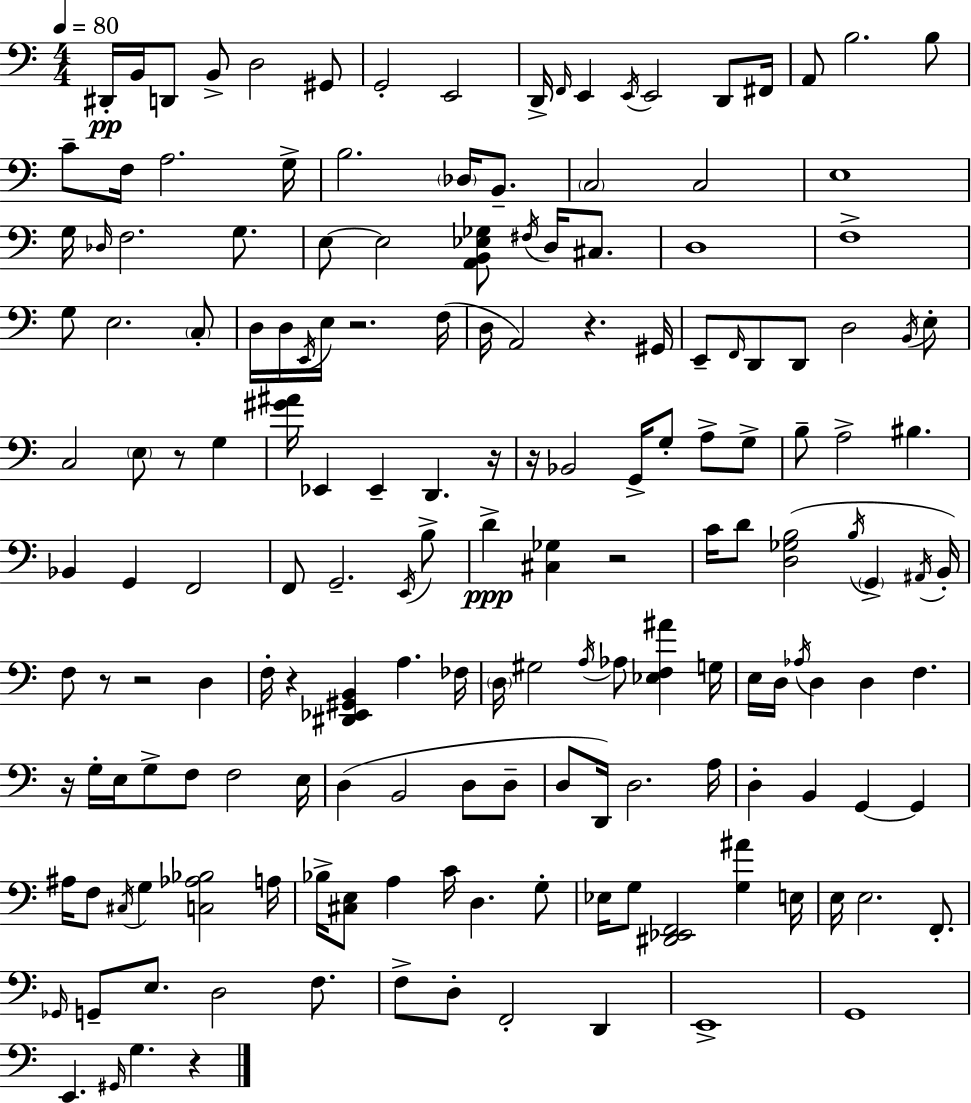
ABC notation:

X:1
T:
M:4/4
L:1/8
Q:1/4=80
K:C clef=bass
!pp!.^D,,/2 B,,/2 =D,, !accent!B,, =D,4 ^G,, | .G,,4 E,,4 | !accent!D,,/2 {F,,/2} E,,2 {/E,,/2} E,,4 D,, ^F,,/2 | A,, B,6 B, |
!tenuto!C F,/2 A,6 !accent!G,/2 | B,6 _D,/2 !tenuto!B,,3/2 | C,4 C,4 | E,8 |
G,/2 {_D,/2} F,6 G,3/2 | E,- E,4 [A,,B,,_E,_G,] {/^F,/2} D,/2 ^C,3/2 | D,8 | !accent!F,8 |
G, E,6 .C, | D,/2 D,/2 {/E,,/2} E,/2 z6 (F,/2 | D,/2 A,,4) z3 ^G,,/2 | !tenuto!E,, {F,,/2} D,, D,, D,4 {/B,,/2} .E, |
C,4 E, z G,2 | [^G^A]/2 _E,,2 !tenuto!_E,,2 D,,3 z/2 | z/2 _B,,4 !accent!G,,/2 .G, !accent!A, !accent!G, | !tenuto!B, !accent!A,4 ^B,3 |
_B,,2 G,,2 F,,4 | F,, !tenuto!G,,6 {/E,,/2} !accent!B, | !ppp!!accent!D2 [^C,_G,]2 z4 | C/2 D ([D,_G,B,]4 {/B,/2} !accent!=G,,2 {/^A,,/2} .B,,/2) |
F, z z4 D,2 | .F,/2 z2 [^D,,_E,,^G,,B,,]2 A,3 _F,/2 | D,/2 ^G,4 {/A,/2} _A, [_E,F,^A]2 =G,/2 | E,/2 D,/2 {/_A,/2} D,2 D,2 F,3 |
z/2 .G,/2 E,/2 !accent!G, F, F,4 E,/2 | (D,2 B,,4 D, !tenuto!D, | D, D,,/2) D,6 A,/2 | .D,2 B,,2 G,,2- G,,2 |
^A,/2 F, {/^C,/2} G,2 [=C,_A,_B,]4 =A,/2 | !accent!_B,/2 [^C,E,] A,2 =C/2 D,3 .G, | _E,/2 G, [^D,,_E,,F,,]4 [G,^A]2 =E,/2 | E,/2 E,6 .F,,3/2 |
{_G,,/2} !tenuto!=G,, E,3/2 D,4 F,3/2 | !accent!F, .D, .F,,4 D,,2 | !accent!E,,8 | G,,8 |
E,,3 {^G,,/2} =G,3 z2 |]